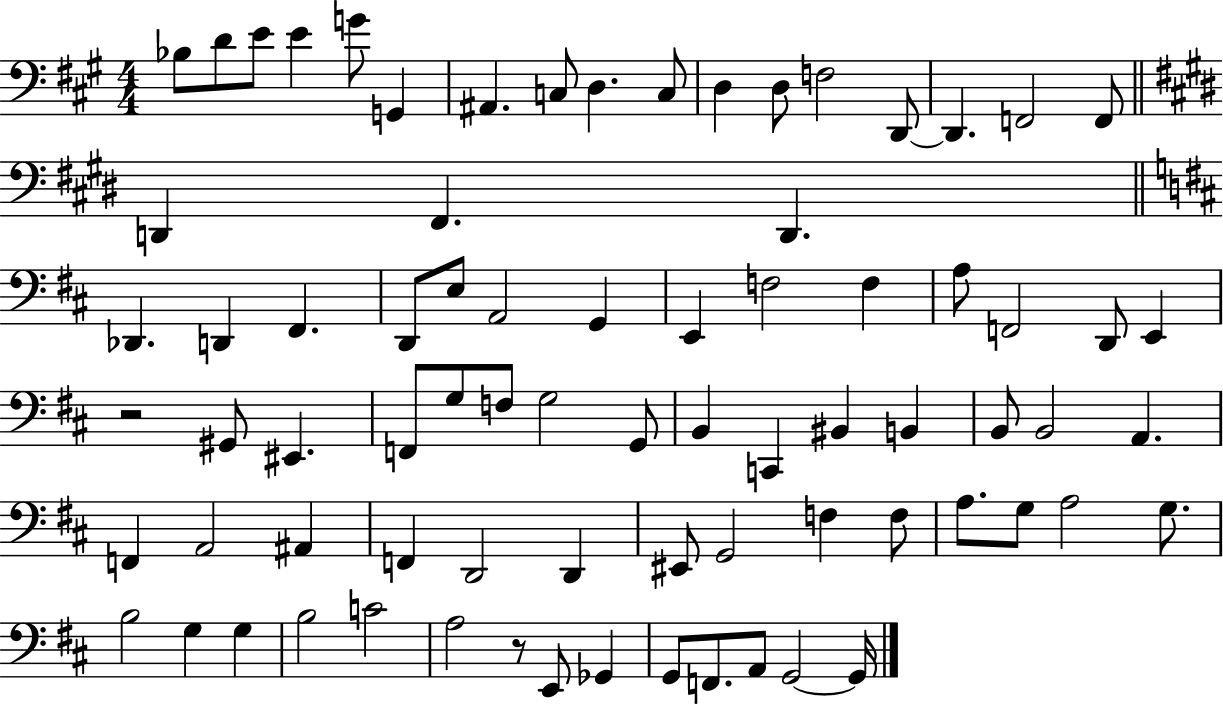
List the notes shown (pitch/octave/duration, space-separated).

Bb3/e D4/e E4/e E4/q G4/e G2/q A#2/q. C3/e D3/q. C3/e D3/q D3/e F3/h D2/e D2/q. F2/h F2/e D2/q F#2/q. D2/q. Db2/q. D2/q F#2/q. D2/e E3/e A2/h G2/q E2/q F3/h F3/q A3/e F2/h D2/e E2/q R/h G#2/e E#2/q. F2/e G3/e F3/e G3/h G2/e B2/q C2/q B#2/q B2/q B2/e B2/h A2/q. F2/q A2/h A#2/q F2/q D2/h D2/q E#2/e G2/h F3/q F3/e A3/e. G3/e A3/h G3/e. B3/h G3/q G3/q B3/h C4/h A3/h R/e E2/e Gb2/q G2/e F2/e. A2/e G2/h G2/s